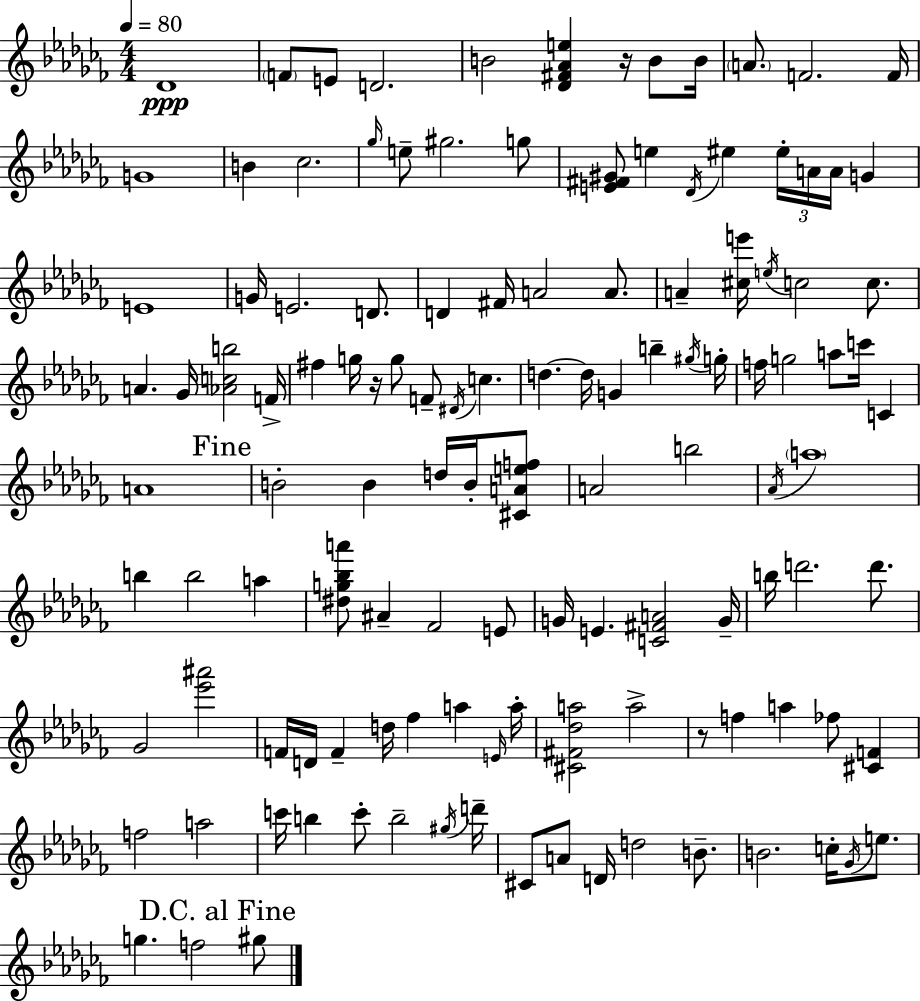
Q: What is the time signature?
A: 4/4